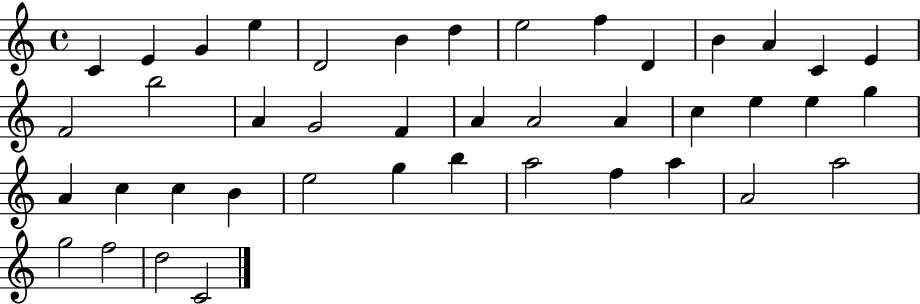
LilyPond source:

{
  \clef treble
  \time 4/4
  \defaultTimeSignature
  \key c \major
  c'4 e'4 g'4 e''4 | d'2 b'4 d''4 | e''2 f''4 d'4 | b'4 a'4 c'4 e'4 | \break f'2 b''2 | a'4 g'2 f'4 | a'4 a'2 a'4 | c''4 e''4 e''4 g''4 | \break a'4 c''4 c''4 b'4 | e''2 g''4 b''4 | a''2 f''4 a''4 | a'2 a''2 | \break g''2 f''2 | d''2 c'2 | \bar "|."
}